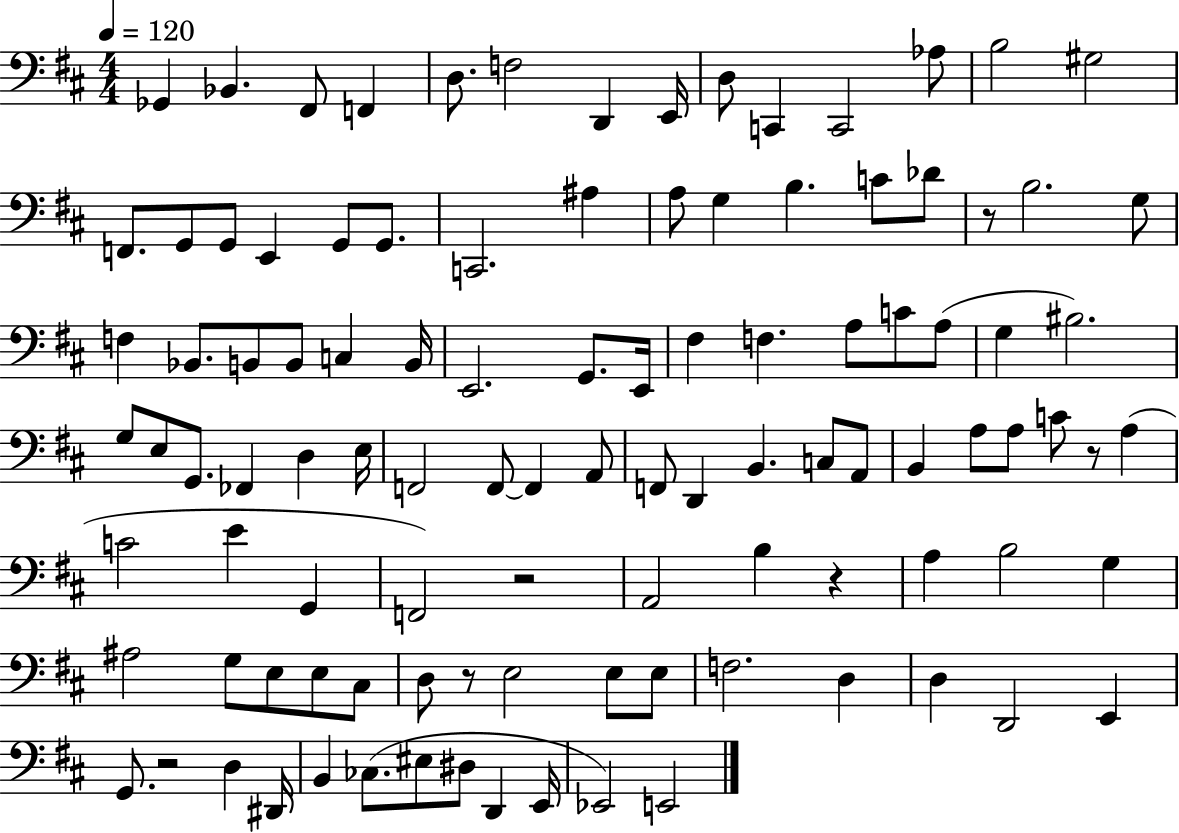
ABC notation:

X:1
T:
M:4/4
L:1/8
Q:1/4=120
K:D clef=bass
_G,,2 _B,,3 F,, =F,,2 | D,3/2 =F,4 D,,2 E,,/2 | D, =C,,2 =C,,4 _A, | B,4 ^G,4 |
=F,,3/2 G,, G,, E,,2 G,, G,,3/2 | =C,,6 ^A,2 | A, G,2 B,3 =C _D | z B,6 G, |
=F,2 _B,,3/2 =B,, =B,, =C,2 =B,,/2 | E,,6 G,,3/2 E,,/2 | F,2 =F,3 A, =C (A, | G,2 ^B,6) |
G, E, G,,3/2 _F,,2 D,2 E,/2 | =F,,4 =F,,- =F,,2 A,, | =F,, D,,2 B,,3 =C, A,, | B,,2 A, A, =C z (A,2 |
=C4 E2 G,,2 | =F,,4) z4 | A,,4 B,2 z2 | A,2 B,4 G,2 |
^A,4 G, E, E, C, | D, z E,4 E, E, | =F,6 D,2 | D,2 D,,4 E,,2 |
G,,3/2 z4 D,2 ^D,,/2 | B,,2 (_C,3/2 ^E, ^D, =D,,2 =E,,/2 | _E,,4) =E,,4 |]